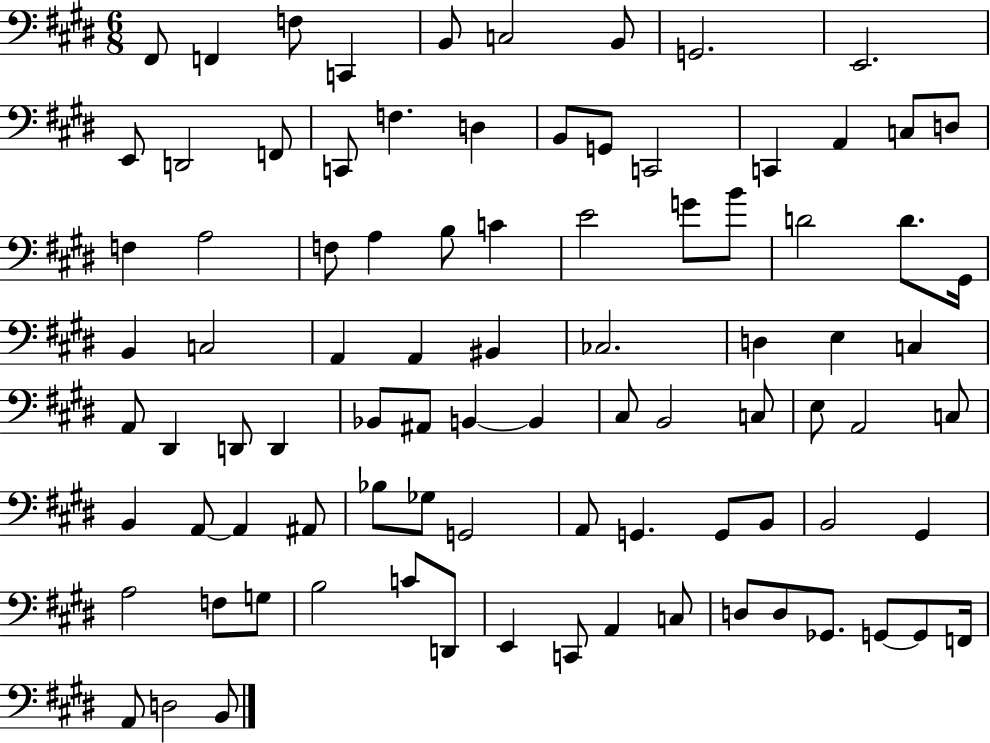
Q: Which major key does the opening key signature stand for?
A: E major